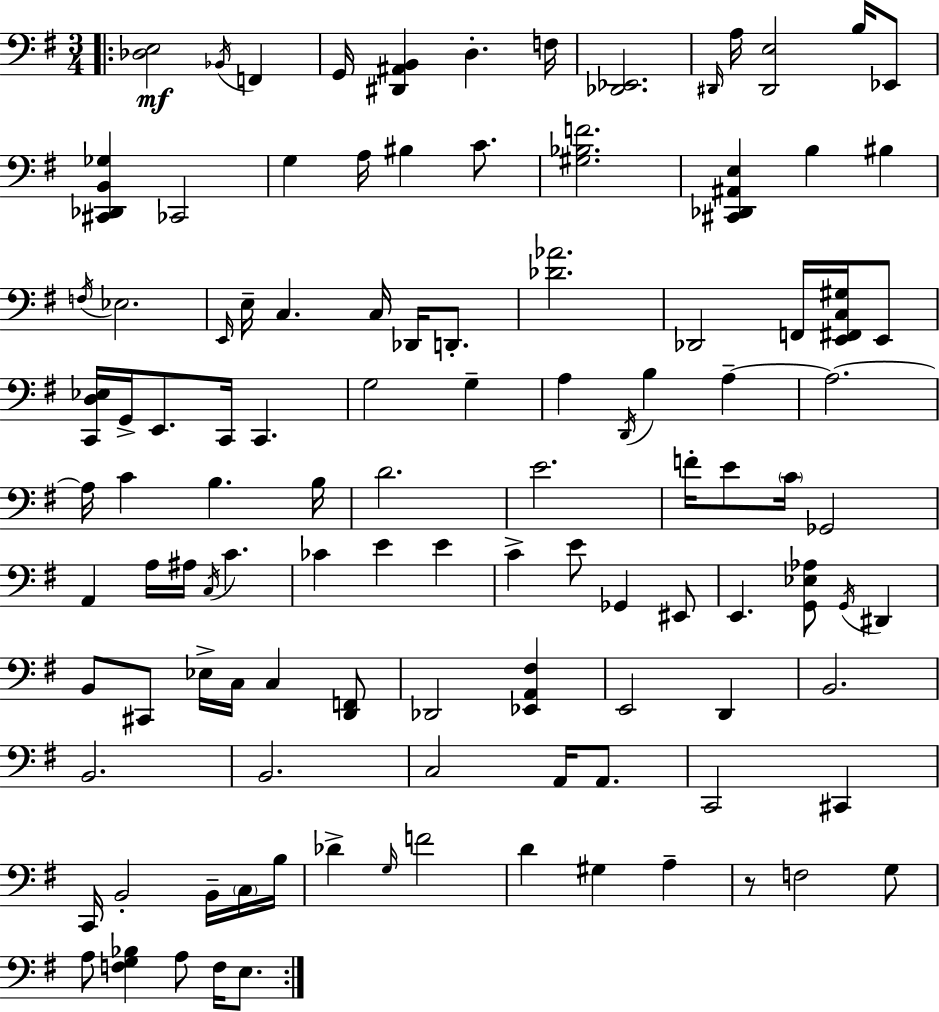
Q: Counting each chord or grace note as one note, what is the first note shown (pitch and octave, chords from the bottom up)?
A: [Db3,E3]